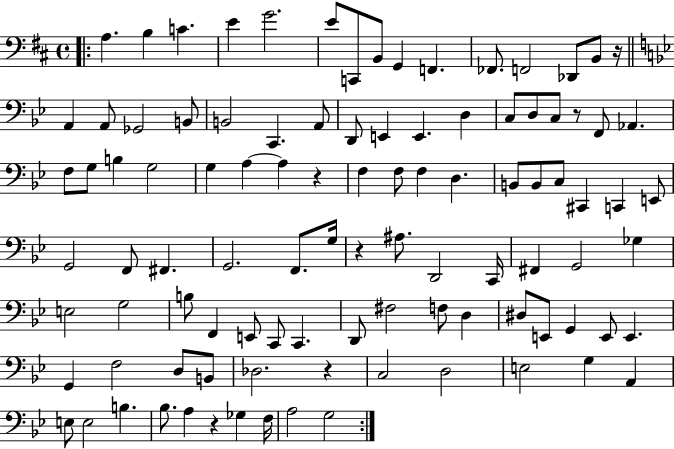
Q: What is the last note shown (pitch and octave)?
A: G3